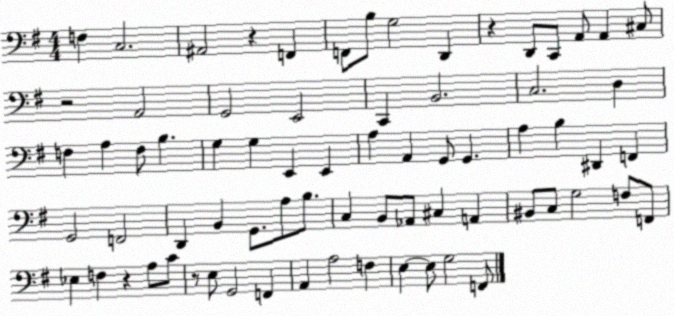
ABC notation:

X:1
T:
M:4/4
L:1/8
K:G clef=bass
=F,2 C,6 | ^A,,4 z2 =F,,2 | =F,, B, G,4 D,,2 | z2 D,, C,, A,, A,,2 ^C, |
z4 A,,4 | G,,4 E,,4 | C,,2 B,,6 | C,6 D,2 |
=F,2 A,2 =F, B,3 | G,2 G,2 E,,2 E,,2 | A,2 A,,2 G,, G,,3 | A,2 B,2 ^D,,2 =F,,2 |
G,,4 =F,,4 | D,,2 B,,2 G,,3/2 A, B,3/2 | C,2 B,, _A,, ^C,2 =A,,2 | ^B,, C, G,4 =F, =F,, |
_E,2 =F,2 z2 A, C | z E, G,,4 =F,,2 | A,,2 A,4 =F,2 | E,2- E, G,4 =F,, |]